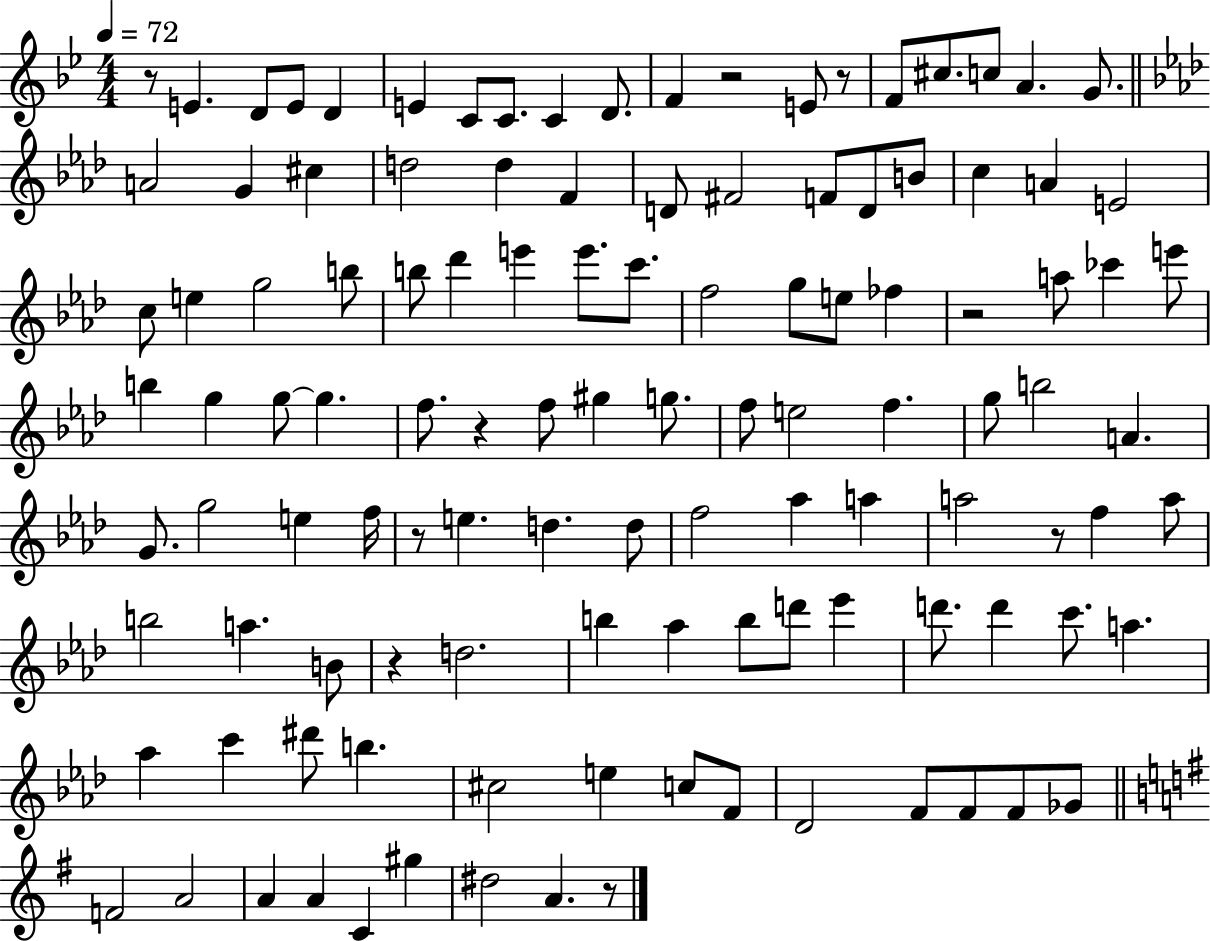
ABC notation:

X:1
T:
M:4/4
L:1/8
Q:1/4=72
K:Bb
z =E3 D =E D2 | =E2 C C3/2 C2 D3/2 | F2 z4 =E z | F ^c3/2 =c A3 G3/2 ||
K:Fm
=A4 G2 ^c2 | =d4 =d2 F2 | =D ^F4 =F =D =B | c2 =A2 =E4 |
c =e2 g4 =b | =b d'2 =e'2 =e'3/2 c'3/2 | f4 g =e _f2 | z4 =a _c'2 =e' |
=b2 g2 g- g3 | f3/2 z2 f ^g2 =g3/2 | f =e4 f3 | g =b4 =A3 |
G3/2 g4 =e2 f/2 | z =e3 =d3 =d | f4 a2 =a2 | =a4 z f2 =a |
=b4 =a3 =B | z2 =d6 | =b2 a2 =b =d' e'2 | =d'3/2 =d'2 c'3/2 =a3 |
a2 c'2 ^d' =b3 | ^c4 =e2 =c F | D4 F F F _G ||
K:G
=F4 A4 | A2 A2 C2 ^g2 | ^d4 A3 z |]